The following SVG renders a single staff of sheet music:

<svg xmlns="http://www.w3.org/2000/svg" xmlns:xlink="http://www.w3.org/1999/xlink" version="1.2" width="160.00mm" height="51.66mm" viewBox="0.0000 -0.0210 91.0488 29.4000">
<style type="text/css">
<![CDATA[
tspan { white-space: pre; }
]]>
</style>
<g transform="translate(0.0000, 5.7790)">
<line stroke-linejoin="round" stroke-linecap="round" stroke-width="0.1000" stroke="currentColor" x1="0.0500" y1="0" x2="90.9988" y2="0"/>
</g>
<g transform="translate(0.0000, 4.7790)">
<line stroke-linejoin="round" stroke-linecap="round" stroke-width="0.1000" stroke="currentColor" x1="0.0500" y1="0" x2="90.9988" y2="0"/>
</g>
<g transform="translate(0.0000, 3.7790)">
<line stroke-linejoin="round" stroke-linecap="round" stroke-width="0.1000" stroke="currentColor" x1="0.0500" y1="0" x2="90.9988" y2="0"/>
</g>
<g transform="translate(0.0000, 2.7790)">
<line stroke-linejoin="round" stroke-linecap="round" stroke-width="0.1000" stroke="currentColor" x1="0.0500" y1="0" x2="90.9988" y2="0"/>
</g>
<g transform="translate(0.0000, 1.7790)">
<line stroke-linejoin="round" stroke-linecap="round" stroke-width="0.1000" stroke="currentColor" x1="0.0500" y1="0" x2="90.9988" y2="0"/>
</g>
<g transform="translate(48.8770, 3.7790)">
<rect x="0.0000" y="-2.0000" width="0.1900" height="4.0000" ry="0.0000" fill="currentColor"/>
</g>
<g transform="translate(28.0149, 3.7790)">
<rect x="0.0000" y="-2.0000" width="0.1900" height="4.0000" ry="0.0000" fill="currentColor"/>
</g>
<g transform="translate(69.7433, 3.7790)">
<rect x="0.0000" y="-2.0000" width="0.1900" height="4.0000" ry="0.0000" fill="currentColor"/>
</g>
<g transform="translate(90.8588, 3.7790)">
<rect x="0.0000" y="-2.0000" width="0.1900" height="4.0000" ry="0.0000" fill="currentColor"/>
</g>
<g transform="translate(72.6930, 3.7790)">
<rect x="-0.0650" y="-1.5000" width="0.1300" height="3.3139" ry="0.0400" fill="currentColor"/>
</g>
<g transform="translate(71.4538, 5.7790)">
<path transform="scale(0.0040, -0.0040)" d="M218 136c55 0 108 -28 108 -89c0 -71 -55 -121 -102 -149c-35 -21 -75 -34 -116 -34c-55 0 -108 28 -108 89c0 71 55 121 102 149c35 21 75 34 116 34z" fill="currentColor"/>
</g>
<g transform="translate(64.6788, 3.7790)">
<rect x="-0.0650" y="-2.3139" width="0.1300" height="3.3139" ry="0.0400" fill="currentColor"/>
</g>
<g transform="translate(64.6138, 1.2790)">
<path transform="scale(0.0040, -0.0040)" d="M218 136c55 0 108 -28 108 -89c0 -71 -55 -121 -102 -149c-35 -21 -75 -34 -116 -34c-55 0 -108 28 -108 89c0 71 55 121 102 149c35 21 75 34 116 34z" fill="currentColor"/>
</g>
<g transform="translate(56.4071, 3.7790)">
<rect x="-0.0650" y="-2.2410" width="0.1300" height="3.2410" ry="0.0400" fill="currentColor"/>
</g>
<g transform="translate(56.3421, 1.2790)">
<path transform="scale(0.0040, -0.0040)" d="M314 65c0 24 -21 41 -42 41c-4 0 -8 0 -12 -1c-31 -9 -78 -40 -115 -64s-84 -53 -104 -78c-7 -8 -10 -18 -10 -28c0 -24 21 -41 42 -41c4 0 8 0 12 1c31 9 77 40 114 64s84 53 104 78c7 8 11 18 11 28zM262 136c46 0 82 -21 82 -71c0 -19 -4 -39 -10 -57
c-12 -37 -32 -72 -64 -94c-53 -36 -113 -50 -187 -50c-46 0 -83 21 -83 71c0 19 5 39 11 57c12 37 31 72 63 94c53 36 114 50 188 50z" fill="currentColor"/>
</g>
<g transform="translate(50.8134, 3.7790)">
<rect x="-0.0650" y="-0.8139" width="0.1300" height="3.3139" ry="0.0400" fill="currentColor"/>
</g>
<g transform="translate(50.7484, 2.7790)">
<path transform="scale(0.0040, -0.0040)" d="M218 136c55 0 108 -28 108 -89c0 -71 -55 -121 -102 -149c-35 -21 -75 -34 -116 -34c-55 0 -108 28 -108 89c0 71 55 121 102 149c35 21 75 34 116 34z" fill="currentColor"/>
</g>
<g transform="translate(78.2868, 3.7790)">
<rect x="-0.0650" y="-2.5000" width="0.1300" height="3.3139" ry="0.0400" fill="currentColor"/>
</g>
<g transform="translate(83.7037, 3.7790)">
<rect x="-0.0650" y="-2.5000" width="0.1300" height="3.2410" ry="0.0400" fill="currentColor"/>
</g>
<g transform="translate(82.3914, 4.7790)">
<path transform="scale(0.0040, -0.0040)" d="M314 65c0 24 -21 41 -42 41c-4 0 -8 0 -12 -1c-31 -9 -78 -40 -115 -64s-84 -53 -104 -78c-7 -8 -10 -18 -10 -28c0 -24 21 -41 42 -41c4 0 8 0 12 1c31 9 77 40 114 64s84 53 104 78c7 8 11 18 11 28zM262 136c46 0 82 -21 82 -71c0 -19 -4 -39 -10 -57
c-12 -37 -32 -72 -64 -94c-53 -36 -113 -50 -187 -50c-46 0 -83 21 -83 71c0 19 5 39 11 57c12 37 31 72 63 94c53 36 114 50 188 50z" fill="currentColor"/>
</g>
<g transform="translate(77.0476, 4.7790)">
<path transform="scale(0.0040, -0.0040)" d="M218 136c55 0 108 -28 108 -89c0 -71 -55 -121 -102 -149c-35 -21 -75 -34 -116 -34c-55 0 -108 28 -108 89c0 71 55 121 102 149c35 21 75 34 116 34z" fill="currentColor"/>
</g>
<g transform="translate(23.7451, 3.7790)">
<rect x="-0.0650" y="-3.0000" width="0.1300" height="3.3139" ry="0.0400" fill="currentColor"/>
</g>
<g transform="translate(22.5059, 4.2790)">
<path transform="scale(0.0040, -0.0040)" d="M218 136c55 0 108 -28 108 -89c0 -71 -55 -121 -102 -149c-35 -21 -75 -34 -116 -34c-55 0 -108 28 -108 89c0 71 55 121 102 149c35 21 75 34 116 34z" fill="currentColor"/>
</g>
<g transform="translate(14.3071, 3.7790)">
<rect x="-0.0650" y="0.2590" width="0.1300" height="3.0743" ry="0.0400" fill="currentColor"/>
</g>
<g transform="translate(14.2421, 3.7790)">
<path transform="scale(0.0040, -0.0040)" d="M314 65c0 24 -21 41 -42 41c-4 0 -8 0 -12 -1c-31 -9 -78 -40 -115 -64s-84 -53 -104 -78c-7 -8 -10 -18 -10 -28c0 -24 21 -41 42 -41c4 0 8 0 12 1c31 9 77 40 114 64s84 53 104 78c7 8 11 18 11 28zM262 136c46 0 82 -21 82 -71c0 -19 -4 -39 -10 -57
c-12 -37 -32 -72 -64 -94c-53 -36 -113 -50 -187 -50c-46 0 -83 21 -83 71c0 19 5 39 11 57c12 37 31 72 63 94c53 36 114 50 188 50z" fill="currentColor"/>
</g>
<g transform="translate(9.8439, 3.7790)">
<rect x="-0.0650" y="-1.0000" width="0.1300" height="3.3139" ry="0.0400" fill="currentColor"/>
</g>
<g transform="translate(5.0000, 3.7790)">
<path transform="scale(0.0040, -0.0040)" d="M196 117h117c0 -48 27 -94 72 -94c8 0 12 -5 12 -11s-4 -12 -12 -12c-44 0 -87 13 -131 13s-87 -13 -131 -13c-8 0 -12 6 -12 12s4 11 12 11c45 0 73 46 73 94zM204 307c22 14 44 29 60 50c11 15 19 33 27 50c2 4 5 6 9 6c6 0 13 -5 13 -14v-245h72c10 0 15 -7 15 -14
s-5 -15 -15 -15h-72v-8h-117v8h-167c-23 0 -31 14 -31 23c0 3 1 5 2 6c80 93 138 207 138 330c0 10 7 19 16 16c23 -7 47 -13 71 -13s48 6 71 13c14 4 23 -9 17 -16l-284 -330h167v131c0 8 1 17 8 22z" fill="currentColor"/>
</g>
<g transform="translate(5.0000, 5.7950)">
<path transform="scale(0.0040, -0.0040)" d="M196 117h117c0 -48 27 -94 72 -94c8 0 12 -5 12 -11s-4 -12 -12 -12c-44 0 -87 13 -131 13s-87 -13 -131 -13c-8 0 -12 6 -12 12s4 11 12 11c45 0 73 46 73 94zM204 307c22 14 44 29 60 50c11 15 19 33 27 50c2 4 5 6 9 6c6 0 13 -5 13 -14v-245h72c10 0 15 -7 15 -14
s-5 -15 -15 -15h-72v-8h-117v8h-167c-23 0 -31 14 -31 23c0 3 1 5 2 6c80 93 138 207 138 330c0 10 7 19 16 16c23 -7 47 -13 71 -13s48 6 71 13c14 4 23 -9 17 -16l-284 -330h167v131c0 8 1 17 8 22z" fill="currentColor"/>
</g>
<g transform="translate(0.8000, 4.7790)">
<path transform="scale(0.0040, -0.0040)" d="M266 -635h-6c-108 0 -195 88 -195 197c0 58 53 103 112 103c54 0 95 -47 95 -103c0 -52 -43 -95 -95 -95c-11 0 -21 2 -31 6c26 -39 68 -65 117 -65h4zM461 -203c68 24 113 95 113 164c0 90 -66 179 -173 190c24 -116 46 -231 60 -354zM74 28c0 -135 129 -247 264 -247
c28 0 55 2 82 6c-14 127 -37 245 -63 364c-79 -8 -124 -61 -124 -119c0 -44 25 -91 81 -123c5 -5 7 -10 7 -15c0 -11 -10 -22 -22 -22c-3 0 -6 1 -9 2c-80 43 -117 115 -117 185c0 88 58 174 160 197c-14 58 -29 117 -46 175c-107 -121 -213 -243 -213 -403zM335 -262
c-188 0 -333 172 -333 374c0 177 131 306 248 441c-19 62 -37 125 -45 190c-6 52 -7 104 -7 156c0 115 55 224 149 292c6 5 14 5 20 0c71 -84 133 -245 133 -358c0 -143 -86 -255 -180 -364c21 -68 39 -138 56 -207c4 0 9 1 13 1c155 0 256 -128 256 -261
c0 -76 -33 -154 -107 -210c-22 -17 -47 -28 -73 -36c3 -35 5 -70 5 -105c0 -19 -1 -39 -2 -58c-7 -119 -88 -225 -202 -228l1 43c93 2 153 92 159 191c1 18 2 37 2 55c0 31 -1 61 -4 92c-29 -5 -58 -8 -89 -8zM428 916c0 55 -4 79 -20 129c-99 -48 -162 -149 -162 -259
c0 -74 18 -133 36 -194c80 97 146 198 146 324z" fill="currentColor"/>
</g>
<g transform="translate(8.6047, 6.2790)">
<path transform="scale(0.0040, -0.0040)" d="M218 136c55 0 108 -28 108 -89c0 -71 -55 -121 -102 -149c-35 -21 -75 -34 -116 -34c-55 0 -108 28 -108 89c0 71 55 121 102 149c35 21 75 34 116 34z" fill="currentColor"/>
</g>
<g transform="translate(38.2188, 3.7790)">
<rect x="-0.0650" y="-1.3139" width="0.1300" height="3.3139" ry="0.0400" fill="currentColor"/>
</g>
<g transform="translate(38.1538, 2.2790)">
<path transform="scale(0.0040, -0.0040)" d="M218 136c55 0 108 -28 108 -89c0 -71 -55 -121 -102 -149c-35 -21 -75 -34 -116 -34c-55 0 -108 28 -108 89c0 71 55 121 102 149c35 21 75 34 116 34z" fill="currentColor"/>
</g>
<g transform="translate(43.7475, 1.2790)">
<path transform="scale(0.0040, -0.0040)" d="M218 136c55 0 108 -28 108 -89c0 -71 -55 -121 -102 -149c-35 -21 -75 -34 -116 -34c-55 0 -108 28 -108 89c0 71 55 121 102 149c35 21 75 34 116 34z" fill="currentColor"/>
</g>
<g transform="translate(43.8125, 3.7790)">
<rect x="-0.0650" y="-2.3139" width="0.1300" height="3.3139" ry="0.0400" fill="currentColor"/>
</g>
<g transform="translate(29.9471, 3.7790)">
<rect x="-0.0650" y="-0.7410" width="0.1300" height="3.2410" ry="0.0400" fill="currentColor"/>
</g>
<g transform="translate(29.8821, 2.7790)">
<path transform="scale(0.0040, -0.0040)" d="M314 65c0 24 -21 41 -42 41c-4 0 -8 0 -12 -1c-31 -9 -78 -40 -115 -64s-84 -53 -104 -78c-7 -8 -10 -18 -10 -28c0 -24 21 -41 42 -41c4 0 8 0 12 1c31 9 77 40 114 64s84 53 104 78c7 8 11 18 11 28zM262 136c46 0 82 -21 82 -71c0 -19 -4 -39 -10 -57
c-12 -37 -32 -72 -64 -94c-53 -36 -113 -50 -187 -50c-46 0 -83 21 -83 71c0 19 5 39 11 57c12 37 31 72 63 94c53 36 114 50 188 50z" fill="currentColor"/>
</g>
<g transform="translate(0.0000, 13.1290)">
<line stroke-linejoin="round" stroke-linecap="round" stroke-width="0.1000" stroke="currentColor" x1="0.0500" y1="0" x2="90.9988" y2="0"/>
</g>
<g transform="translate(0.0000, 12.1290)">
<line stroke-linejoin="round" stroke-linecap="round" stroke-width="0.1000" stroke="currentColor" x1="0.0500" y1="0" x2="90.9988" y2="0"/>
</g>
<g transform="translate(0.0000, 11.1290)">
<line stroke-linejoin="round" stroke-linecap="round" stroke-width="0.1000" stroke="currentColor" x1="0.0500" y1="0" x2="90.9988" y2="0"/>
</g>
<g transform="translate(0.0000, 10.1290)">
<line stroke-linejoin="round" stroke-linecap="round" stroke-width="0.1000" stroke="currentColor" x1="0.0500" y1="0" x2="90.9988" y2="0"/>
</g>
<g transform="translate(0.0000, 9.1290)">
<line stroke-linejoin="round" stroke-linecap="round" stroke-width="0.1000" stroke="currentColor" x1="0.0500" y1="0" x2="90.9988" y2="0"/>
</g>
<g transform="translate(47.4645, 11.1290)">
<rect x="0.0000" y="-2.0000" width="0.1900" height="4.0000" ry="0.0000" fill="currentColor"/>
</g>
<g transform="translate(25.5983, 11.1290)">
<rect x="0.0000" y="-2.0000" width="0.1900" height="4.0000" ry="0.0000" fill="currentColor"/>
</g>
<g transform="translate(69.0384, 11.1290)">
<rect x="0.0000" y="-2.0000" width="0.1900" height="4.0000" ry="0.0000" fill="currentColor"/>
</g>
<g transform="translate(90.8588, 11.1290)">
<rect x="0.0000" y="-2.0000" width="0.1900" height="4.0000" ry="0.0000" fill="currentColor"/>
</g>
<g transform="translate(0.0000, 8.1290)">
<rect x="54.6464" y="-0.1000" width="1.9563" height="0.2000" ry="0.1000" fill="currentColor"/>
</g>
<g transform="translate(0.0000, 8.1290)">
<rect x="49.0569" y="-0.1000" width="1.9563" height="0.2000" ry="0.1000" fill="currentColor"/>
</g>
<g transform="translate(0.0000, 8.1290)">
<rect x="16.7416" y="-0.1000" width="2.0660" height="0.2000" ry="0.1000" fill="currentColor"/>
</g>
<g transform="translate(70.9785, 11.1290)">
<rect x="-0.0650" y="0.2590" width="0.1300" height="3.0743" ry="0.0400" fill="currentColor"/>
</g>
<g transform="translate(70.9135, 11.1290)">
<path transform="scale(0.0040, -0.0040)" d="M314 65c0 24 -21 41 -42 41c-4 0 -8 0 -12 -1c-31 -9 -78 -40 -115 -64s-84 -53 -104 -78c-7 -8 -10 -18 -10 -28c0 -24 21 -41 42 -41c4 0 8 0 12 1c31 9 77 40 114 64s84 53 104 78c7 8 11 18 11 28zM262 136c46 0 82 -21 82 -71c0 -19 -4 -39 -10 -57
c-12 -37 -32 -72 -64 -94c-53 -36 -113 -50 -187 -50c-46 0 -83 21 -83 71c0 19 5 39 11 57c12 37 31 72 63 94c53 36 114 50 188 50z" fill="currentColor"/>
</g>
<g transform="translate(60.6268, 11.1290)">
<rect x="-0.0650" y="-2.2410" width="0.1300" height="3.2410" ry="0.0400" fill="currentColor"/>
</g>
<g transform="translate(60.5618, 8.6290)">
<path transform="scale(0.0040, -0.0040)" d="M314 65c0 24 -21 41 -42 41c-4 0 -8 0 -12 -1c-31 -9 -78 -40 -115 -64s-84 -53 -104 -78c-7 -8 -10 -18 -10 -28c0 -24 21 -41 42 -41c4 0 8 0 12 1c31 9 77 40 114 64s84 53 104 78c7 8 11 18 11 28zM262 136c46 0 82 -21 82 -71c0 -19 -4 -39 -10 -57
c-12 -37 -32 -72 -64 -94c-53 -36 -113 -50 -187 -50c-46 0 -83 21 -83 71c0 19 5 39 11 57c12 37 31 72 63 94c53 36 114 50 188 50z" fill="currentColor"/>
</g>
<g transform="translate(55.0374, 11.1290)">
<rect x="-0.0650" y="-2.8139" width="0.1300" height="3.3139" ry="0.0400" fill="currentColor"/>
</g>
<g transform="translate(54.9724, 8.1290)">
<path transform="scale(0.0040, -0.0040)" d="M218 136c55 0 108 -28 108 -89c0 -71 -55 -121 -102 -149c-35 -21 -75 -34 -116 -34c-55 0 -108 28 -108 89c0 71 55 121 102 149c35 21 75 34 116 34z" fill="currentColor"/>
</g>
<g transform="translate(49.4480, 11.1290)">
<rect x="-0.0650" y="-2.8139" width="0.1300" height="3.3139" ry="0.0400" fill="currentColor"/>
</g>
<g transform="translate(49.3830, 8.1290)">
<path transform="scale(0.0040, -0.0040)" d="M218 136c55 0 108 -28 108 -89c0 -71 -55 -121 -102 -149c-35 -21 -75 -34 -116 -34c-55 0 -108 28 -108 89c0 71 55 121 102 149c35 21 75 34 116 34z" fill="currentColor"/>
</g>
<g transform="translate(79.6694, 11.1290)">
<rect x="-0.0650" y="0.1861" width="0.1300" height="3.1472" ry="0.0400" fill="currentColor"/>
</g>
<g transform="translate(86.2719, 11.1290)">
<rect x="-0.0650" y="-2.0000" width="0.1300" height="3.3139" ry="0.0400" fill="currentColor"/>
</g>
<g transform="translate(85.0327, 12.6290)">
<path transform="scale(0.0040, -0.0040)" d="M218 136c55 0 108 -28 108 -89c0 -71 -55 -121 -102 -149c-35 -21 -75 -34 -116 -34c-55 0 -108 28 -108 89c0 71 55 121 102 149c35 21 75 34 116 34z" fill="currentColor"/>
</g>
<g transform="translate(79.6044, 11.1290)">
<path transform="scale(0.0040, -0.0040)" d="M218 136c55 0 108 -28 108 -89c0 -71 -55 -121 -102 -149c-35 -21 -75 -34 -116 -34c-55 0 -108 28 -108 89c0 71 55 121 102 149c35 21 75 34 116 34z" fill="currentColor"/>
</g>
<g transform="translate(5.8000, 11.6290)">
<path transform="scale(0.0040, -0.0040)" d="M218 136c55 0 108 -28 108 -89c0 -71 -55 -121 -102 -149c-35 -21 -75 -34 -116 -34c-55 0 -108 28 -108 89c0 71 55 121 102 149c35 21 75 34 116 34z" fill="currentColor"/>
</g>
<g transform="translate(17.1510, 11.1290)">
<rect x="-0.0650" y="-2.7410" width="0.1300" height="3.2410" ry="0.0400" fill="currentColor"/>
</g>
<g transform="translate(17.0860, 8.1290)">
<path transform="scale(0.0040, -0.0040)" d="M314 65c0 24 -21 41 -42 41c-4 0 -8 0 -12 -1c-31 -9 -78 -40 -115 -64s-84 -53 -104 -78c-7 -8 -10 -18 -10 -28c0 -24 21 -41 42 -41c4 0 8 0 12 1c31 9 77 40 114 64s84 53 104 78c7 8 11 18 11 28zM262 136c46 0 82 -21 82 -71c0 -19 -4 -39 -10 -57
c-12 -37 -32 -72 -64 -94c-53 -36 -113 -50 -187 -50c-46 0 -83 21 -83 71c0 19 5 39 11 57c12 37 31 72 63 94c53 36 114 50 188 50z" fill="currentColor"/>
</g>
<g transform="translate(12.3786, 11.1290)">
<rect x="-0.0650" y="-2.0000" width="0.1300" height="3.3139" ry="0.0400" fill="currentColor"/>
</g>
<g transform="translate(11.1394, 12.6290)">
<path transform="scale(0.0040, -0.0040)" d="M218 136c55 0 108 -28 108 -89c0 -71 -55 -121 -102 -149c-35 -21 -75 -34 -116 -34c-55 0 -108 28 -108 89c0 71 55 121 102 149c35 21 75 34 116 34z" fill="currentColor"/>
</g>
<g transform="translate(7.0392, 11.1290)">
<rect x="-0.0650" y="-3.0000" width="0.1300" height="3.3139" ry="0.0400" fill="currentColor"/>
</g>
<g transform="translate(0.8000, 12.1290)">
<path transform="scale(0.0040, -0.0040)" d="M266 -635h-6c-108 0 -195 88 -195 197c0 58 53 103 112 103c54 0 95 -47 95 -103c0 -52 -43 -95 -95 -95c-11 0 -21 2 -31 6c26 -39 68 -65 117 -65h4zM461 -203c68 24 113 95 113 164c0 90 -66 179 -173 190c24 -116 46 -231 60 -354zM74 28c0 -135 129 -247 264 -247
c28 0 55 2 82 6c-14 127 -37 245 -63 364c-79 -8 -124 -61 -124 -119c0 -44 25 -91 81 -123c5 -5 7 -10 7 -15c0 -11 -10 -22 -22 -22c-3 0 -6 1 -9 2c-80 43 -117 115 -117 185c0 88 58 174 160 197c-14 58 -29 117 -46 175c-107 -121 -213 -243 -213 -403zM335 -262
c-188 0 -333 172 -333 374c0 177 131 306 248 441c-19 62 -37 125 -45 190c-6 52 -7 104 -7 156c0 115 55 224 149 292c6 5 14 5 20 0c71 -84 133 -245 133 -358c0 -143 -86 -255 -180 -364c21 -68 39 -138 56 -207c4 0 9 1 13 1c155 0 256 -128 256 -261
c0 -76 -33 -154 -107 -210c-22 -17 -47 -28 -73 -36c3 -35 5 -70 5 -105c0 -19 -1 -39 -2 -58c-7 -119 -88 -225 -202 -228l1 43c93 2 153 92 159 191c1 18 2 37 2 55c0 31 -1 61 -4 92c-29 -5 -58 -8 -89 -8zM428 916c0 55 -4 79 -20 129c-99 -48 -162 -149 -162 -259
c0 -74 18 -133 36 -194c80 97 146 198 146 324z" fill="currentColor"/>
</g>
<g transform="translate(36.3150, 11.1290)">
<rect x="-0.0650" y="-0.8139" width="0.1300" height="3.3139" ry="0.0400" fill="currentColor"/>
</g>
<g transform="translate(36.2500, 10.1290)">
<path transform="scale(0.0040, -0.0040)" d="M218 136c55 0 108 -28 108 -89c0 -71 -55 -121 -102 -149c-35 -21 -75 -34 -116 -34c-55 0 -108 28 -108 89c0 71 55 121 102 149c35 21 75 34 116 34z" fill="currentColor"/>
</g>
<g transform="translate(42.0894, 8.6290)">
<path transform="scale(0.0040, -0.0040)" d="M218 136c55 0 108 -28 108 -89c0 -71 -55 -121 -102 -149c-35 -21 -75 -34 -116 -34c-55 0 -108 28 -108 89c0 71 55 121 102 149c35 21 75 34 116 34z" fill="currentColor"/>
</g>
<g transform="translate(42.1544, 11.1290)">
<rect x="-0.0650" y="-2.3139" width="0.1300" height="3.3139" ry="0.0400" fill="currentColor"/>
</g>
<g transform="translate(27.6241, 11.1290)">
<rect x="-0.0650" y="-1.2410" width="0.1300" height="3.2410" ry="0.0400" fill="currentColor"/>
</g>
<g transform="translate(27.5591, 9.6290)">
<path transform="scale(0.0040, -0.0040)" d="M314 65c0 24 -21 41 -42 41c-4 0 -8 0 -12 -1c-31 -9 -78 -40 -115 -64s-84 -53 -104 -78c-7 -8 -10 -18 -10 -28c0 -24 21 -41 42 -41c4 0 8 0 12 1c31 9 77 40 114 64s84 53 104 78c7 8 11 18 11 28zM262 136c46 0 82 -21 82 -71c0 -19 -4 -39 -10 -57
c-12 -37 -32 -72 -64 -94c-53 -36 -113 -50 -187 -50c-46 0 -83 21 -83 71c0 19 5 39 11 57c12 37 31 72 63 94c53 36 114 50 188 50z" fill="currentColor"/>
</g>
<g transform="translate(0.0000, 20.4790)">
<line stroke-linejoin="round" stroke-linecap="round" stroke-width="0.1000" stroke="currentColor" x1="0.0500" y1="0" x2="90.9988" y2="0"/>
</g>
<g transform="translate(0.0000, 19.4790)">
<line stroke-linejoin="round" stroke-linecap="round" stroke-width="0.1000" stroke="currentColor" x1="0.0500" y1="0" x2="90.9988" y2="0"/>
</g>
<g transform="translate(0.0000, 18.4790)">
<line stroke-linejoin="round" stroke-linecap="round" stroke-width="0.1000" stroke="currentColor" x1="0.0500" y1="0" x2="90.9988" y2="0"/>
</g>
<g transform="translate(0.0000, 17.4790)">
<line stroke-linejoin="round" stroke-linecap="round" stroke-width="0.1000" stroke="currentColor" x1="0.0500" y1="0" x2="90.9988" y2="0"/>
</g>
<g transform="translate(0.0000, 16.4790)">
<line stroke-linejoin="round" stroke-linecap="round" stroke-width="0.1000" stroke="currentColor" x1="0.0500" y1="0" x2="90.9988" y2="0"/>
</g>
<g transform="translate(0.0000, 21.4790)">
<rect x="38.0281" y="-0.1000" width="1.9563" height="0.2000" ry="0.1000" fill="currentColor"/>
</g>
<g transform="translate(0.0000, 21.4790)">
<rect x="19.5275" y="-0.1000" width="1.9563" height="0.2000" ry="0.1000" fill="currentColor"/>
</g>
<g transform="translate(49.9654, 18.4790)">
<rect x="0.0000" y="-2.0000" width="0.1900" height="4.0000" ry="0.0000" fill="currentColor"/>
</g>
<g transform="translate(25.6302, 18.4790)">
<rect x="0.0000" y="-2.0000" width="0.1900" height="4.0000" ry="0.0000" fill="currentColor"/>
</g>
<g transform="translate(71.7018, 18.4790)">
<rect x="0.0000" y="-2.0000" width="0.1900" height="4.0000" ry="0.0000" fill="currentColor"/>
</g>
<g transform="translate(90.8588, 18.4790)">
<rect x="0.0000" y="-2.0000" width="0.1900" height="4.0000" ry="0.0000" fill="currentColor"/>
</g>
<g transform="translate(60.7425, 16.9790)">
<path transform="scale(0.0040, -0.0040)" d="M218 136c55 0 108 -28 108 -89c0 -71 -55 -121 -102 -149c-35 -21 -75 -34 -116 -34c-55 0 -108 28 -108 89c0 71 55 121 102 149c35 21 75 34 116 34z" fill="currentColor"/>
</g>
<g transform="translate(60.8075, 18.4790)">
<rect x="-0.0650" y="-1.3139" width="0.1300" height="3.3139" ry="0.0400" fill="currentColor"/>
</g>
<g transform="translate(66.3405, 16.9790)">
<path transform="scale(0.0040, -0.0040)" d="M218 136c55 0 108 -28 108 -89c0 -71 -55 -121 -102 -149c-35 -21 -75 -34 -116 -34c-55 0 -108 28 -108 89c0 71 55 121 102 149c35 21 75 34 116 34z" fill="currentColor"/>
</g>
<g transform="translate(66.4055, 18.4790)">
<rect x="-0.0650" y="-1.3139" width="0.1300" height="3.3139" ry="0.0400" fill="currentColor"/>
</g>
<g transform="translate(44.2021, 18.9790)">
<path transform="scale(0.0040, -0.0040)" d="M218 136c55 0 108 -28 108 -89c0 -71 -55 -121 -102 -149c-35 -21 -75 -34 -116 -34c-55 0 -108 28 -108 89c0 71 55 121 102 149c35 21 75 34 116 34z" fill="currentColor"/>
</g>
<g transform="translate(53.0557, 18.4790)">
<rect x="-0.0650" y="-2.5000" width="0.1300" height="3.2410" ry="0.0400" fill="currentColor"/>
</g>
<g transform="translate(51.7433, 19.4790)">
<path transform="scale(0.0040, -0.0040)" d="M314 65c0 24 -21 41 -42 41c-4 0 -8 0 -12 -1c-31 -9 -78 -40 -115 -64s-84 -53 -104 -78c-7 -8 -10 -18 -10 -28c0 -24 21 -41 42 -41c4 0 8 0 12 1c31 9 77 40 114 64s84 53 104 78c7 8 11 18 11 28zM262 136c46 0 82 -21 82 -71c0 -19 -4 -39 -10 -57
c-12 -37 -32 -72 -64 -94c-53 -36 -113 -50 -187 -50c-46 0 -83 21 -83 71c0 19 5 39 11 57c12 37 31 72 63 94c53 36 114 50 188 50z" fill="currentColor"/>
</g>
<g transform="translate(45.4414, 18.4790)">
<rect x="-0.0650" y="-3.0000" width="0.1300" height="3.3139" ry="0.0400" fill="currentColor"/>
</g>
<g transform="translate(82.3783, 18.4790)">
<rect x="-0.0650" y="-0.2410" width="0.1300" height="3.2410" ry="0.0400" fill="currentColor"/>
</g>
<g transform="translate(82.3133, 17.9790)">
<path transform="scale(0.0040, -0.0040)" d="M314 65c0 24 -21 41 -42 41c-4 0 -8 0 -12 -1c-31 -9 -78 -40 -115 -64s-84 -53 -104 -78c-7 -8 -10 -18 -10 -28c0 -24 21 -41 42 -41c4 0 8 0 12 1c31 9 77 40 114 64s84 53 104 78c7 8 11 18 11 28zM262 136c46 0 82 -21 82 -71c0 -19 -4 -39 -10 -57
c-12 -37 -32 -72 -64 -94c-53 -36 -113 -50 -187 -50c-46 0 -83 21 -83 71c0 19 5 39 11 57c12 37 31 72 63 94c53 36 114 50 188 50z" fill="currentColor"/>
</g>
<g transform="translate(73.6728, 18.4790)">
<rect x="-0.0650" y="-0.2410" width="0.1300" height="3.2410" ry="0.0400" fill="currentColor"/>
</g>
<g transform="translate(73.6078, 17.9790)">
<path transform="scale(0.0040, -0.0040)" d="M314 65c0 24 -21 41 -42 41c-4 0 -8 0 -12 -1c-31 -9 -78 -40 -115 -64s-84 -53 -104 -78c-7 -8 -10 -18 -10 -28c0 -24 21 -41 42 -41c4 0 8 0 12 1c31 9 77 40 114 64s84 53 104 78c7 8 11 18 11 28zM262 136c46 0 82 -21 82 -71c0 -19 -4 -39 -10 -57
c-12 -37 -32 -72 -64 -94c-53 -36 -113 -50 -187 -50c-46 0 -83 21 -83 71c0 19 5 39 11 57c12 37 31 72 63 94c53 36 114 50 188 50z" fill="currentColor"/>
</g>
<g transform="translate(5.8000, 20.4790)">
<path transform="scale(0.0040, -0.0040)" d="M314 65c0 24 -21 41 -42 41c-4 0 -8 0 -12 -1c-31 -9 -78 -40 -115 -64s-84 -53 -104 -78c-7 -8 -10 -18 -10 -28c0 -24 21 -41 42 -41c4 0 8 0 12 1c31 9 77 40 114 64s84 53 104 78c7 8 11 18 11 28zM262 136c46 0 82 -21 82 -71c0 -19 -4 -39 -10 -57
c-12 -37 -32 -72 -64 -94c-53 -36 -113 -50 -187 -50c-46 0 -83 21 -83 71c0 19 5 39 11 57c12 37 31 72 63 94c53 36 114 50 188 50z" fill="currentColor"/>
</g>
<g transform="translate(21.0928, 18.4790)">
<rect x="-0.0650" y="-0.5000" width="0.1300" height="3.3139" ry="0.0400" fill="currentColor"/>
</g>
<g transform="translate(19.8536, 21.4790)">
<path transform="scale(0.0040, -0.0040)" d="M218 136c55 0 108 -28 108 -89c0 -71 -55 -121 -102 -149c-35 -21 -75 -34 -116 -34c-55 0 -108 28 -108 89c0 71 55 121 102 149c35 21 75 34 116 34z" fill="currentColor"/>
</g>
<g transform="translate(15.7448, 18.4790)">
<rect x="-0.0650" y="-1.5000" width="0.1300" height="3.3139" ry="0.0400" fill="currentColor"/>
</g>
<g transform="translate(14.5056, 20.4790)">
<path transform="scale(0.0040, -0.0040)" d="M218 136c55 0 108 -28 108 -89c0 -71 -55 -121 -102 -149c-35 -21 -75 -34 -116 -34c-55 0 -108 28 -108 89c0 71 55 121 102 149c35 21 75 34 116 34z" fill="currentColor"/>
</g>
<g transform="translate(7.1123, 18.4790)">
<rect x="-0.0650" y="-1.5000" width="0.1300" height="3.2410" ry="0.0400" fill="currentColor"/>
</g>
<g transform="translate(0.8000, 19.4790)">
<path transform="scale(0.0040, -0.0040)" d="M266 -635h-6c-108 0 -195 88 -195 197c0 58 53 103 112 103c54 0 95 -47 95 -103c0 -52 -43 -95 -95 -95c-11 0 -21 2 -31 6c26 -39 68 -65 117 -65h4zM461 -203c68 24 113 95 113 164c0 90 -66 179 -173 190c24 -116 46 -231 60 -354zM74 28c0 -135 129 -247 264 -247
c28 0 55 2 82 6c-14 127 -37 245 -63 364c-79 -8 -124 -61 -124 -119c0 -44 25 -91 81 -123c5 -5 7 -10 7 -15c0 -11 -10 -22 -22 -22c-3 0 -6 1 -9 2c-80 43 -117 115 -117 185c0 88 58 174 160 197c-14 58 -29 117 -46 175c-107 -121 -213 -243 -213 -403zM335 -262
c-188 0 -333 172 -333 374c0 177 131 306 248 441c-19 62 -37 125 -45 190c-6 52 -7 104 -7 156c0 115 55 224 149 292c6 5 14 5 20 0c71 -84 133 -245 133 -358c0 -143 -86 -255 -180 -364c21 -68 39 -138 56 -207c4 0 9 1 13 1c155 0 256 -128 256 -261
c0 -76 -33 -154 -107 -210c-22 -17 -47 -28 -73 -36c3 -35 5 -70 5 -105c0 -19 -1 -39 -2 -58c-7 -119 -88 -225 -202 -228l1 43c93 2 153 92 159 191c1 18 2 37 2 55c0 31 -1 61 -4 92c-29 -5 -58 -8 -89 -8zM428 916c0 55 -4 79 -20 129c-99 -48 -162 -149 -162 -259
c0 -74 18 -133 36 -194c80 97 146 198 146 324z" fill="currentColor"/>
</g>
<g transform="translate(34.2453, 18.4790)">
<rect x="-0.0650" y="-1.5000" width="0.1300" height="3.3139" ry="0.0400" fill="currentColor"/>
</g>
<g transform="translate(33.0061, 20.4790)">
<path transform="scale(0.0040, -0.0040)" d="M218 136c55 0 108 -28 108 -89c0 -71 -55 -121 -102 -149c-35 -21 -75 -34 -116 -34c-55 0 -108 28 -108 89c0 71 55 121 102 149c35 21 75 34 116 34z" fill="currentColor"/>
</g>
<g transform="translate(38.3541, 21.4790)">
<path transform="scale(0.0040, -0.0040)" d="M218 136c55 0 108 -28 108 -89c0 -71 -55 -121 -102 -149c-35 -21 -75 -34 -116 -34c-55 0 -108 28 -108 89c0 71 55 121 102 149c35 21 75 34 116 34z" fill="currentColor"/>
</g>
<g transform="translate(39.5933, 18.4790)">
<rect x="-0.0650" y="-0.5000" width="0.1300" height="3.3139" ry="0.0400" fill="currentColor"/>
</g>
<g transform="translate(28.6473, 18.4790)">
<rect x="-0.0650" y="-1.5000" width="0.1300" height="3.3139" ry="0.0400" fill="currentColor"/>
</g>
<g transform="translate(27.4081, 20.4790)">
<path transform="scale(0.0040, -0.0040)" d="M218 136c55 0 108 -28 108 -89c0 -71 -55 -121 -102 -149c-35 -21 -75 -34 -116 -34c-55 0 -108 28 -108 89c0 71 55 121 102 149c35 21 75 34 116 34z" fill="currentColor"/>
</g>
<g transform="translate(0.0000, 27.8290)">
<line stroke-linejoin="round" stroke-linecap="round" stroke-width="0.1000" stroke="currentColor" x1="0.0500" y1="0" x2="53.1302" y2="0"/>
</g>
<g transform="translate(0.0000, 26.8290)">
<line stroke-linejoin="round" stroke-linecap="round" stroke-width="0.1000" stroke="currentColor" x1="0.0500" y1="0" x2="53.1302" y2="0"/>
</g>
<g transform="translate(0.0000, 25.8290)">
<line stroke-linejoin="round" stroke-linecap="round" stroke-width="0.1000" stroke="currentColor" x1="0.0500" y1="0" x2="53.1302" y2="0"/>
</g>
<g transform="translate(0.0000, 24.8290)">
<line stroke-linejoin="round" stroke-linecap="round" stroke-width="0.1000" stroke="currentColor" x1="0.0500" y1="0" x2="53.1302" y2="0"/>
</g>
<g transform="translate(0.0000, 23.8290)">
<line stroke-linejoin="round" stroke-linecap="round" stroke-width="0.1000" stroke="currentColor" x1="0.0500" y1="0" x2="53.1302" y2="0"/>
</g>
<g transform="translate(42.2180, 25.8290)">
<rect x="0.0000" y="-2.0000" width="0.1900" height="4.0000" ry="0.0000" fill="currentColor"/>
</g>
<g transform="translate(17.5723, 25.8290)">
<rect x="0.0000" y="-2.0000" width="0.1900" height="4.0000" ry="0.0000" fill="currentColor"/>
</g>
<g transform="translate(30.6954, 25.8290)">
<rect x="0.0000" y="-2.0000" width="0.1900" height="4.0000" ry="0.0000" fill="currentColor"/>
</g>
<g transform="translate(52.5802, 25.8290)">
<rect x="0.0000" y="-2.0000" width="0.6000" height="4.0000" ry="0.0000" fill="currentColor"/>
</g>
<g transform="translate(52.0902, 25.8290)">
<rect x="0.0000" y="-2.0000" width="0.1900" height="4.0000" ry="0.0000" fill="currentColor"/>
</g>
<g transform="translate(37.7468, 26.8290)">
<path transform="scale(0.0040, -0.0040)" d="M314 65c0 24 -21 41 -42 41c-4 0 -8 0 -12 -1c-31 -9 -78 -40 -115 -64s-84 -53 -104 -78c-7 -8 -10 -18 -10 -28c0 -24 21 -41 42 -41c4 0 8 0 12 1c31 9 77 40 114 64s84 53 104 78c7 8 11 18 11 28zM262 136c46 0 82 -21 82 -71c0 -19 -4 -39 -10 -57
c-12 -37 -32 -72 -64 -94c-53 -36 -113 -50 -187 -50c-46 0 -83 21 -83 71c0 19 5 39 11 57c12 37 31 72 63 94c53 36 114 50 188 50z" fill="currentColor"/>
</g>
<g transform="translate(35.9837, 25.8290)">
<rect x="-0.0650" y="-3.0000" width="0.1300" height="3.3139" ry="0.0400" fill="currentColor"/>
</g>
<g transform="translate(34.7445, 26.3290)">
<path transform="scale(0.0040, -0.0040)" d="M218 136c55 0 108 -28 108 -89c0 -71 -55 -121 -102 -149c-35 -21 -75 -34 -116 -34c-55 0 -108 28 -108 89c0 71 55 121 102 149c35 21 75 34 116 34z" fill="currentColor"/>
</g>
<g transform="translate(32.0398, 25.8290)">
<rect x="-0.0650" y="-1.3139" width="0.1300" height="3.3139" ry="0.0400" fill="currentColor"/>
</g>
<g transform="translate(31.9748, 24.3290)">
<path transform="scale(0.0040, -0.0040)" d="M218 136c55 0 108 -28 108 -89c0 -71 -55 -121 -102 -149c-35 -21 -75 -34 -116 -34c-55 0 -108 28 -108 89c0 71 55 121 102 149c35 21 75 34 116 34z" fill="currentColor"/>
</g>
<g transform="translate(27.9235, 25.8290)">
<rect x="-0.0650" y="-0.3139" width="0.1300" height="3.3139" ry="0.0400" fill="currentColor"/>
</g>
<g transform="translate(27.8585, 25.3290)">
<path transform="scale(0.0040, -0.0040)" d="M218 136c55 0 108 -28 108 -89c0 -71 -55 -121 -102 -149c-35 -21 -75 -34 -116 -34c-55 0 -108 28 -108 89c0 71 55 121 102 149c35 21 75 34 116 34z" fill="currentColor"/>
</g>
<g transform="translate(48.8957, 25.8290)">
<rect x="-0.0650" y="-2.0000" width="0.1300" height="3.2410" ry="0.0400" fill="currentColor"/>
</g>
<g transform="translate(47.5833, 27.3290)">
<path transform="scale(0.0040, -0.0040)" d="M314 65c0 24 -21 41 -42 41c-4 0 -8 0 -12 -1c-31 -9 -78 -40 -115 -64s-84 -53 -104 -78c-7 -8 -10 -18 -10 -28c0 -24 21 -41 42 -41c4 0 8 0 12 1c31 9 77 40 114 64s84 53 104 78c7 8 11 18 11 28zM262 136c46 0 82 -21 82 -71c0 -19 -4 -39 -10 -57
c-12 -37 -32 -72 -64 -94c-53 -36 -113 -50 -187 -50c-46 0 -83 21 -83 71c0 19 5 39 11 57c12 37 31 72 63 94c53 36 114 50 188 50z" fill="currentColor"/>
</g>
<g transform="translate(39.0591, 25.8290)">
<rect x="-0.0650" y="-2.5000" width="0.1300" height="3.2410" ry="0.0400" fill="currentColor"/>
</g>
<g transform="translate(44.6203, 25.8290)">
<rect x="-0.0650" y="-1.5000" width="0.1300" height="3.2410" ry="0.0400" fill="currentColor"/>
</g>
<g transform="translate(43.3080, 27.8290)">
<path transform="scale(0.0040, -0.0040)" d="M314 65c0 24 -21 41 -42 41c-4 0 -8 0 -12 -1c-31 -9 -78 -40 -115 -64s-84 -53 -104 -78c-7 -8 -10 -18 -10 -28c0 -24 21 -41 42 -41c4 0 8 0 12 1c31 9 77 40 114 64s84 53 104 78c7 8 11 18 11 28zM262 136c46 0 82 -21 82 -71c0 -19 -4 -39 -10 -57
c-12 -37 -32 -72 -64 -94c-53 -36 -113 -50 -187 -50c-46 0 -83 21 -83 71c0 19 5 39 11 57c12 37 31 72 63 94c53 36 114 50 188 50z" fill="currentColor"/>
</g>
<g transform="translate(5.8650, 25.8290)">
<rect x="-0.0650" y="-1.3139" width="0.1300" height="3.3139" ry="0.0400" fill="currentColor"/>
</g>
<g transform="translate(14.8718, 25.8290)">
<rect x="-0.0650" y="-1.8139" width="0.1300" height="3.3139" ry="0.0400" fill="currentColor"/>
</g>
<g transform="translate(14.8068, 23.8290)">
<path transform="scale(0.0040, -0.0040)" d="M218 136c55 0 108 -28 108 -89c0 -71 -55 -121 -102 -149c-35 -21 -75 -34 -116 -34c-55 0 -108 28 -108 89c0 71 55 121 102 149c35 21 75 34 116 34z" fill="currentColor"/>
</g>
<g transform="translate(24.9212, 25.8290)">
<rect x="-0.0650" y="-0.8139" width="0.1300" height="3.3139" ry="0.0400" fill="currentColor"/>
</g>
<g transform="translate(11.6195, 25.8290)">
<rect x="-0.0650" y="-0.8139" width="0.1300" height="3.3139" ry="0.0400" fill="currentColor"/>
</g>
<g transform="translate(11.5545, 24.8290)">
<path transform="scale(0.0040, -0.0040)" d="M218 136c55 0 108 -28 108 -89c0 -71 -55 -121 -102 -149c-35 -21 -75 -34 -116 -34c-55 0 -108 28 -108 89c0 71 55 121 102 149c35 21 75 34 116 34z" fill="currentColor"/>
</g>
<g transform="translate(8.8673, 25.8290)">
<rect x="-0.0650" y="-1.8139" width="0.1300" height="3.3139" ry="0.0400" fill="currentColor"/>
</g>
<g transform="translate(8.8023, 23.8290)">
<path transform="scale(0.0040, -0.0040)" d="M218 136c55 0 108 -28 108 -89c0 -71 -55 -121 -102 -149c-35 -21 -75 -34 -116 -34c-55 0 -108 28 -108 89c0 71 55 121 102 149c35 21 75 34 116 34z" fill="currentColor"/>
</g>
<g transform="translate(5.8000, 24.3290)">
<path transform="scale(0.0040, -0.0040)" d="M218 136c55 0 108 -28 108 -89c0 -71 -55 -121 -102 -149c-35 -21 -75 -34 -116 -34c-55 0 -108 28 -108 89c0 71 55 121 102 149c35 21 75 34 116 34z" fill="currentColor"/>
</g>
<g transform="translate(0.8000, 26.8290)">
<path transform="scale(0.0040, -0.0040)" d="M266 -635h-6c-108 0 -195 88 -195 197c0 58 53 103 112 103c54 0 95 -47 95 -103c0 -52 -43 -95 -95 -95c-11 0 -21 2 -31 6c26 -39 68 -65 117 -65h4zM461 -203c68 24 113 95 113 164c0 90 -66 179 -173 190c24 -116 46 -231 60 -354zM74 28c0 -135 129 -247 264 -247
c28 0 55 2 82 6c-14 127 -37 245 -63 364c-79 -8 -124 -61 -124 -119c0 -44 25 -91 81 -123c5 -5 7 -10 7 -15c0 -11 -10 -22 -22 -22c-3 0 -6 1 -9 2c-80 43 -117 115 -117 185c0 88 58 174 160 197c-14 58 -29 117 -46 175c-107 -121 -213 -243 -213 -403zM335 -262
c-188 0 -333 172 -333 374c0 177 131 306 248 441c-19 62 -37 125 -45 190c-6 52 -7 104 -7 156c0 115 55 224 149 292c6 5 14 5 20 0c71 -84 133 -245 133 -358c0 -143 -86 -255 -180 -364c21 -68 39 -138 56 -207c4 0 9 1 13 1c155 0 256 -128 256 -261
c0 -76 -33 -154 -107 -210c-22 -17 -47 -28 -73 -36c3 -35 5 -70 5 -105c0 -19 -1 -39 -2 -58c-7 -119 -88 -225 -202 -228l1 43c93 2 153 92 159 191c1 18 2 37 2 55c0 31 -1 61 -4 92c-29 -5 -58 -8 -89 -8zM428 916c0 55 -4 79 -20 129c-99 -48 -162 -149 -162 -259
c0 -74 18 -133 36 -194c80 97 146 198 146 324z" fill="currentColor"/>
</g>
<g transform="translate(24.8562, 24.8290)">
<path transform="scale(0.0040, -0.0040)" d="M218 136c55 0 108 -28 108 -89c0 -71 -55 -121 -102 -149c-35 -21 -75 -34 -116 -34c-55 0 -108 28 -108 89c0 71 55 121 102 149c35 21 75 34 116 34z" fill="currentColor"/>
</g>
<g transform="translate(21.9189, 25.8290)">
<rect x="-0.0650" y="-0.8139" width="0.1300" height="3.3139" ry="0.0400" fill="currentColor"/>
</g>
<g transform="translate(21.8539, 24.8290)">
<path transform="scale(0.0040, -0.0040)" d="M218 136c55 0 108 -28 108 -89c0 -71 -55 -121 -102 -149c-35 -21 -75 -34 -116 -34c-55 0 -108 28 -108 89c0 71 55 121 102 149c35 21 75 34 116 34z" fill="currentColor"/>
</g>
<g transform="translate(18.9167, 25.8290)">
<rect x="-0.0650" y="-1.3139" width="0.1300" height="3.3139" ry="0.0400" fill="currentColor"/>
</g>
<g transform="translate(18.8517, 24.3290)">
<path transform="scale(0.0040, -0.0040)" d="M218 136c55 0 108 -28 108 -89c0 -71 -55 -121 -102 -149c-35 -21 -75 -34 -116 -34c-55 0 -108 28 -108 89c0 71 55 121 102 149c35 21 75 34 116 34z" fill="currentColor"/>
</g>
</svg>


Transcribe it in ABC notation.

X:1
T:
M:4/4
L:1/8
K:C
D2 B4 A2 | d4 e2 g2 | d2 g4 g2 | E2 G2 G4 |
A2 F2 a4 | e4 d2 g2 | a2 a2 g4 | B4 B2 F2 |
E4 E2 C2 | E2 E2 C2 A2 | G4 e2 e2 | c4 c4 |
e2 f2 d2 f2 | e2 d2 d2 c2 | e2 A2 G4 | E4 F4 |]